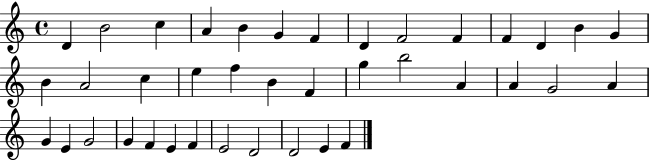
{
  \clef treble
  \time 4/4
  \defaultTimeSignature
  \key c \major
  d'4 b'2 c''4 | a'4 b'4 g'4 f'4 | d'4 f'2 f'4 | f'4 d'4 b'4 g'4 | \break b'4 a'2 c''4 | e''4 f''4 b'4 f'4 | g''4 b''2 a'4 | a'4 g'2 a'4 | \break g'4 e'4 g'2 | g'4 f'4 e'4 f'4 | e'2 d'2 | d'2 e'4 f'4 | \break \bar "|."
}